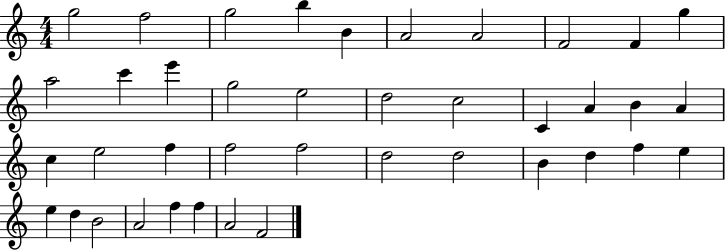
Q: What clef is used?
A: treble